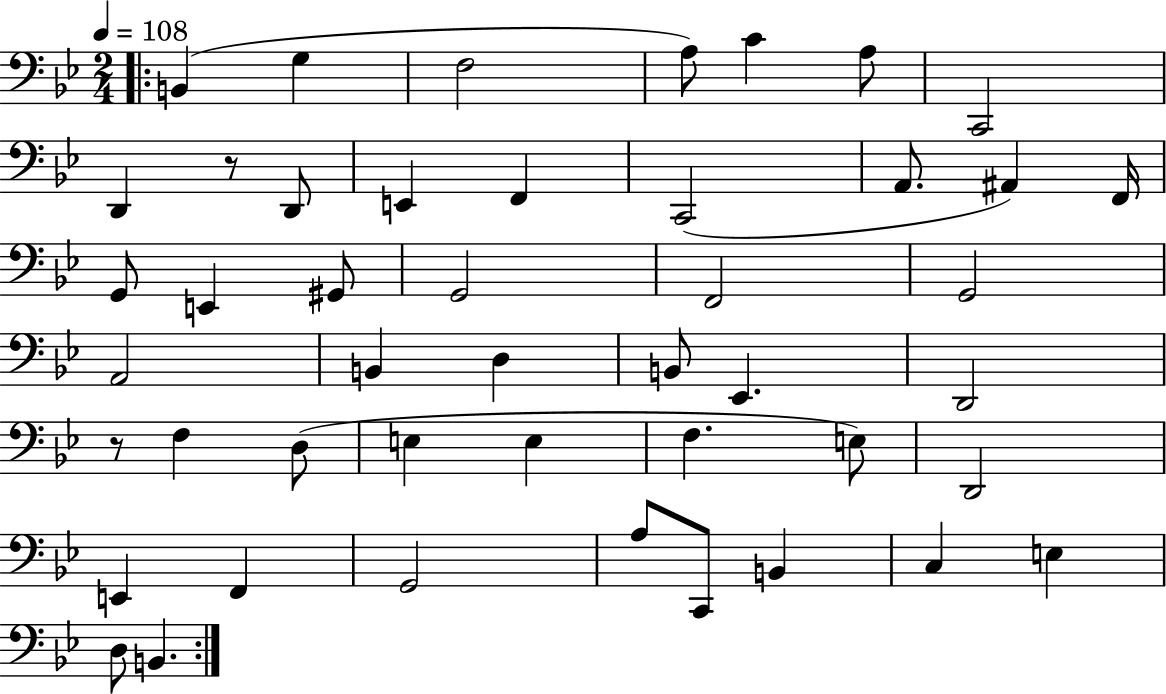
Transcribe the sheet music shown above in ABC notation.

X:1
T:
M:2/4
L:1/8
Q:1/4=108
K:Bb clef=bass
|: (=B,,2 G,2 | F,4 | A,) C2 A, | C,,4 |
D,,2 z D,, | =E,,2 F,,2 | (C,,4 | A,,3/2 ^A,,2) F,,/2 |
G,, =E,,2 ^G,, | G,,4 | F,,4 | G,,4 |
A,,4 | =B,,2 D,2 | =B,, E,,3 | D,,4 |
z F,2 (D, | =E,2 =E,2 | F,3 =E,) | D,,4 |
=E,,2 F,,2 | G,,4 | A, C,, =B,,2 | C,2 =E,2 |
D, =B,,3 :|